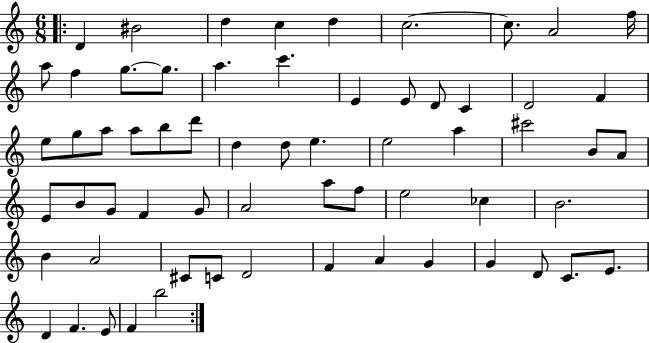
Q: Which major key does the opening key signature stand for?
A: C major